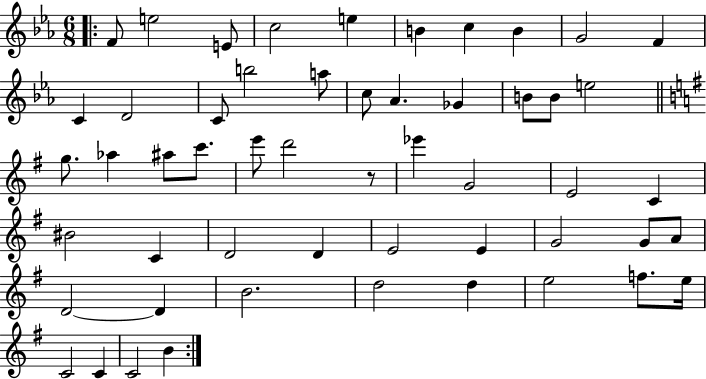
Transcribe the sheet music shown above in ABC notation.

X:1
T:
M:6/8
L:1/8
K:Eb
|: F =e4 =E | c4 =e2 | =B2 c2 =B2 | G4 F2 |
C2 D4 | C =b4 =a | c A3 _G2 | =B =B =e4 ||
K:Em
g3/2 _a2 ^a c'3/2 | e' d'4 z | _e'2 G4 | E4 C2 |
^B4 C2 | D4 D2 | E4 E2 | G4 G A |
D4- D2 | B6 | d4 d2 | e4 =f3/2 e/2 |
C4 C2 | C4 B2 :|